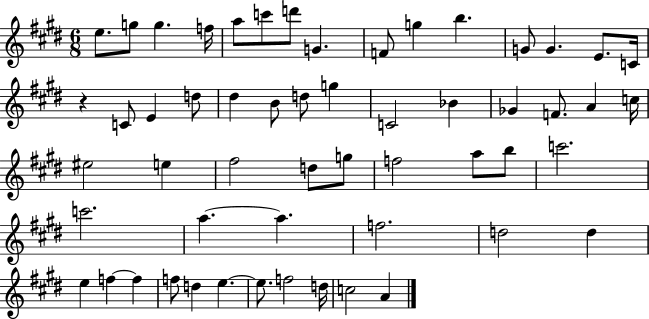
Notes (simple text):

E5/e. G5/e G5/q. F5/s A5/e C6/e D6/e G4/q. F4/e G5/q B5/q. G4/e G4/q. E4/e. C4/s R/q C4/e E4/q D5/e D#5/q B4/e D5/e G5/q C4/h Bb4/q Gb4/q F4/e. A4/q C5/s E#5/h E5/q F#5/h D5/e G5/e F5/h A5/e B5/e C6/h. C6/h. A5/q. A5/q. F5/h. D5/h D5/q E5/q F5/q F5/q F5/e D5/q E5/q. E5/e. F5/h D5/s C5/h A4/q